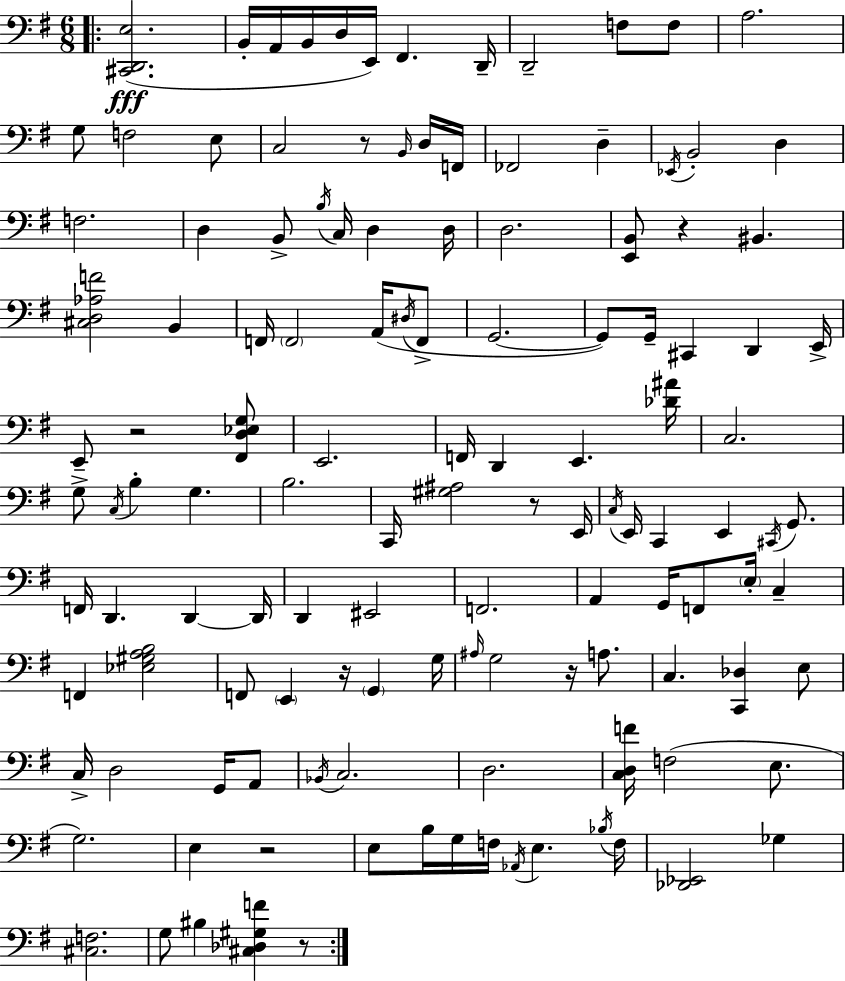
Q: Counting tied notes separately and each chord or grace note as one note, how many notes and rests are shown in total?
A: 127